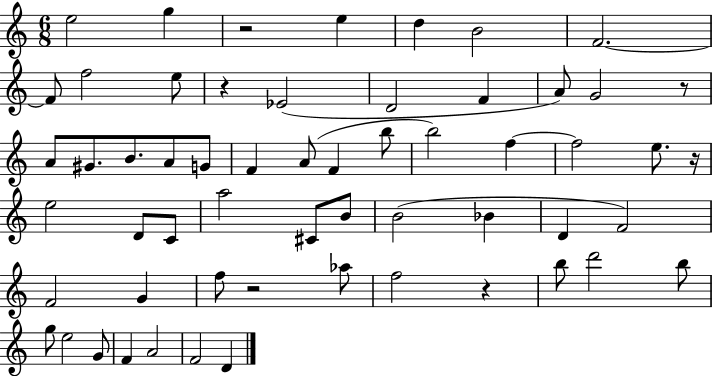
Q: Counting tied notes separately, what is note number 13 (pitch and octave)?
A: A4